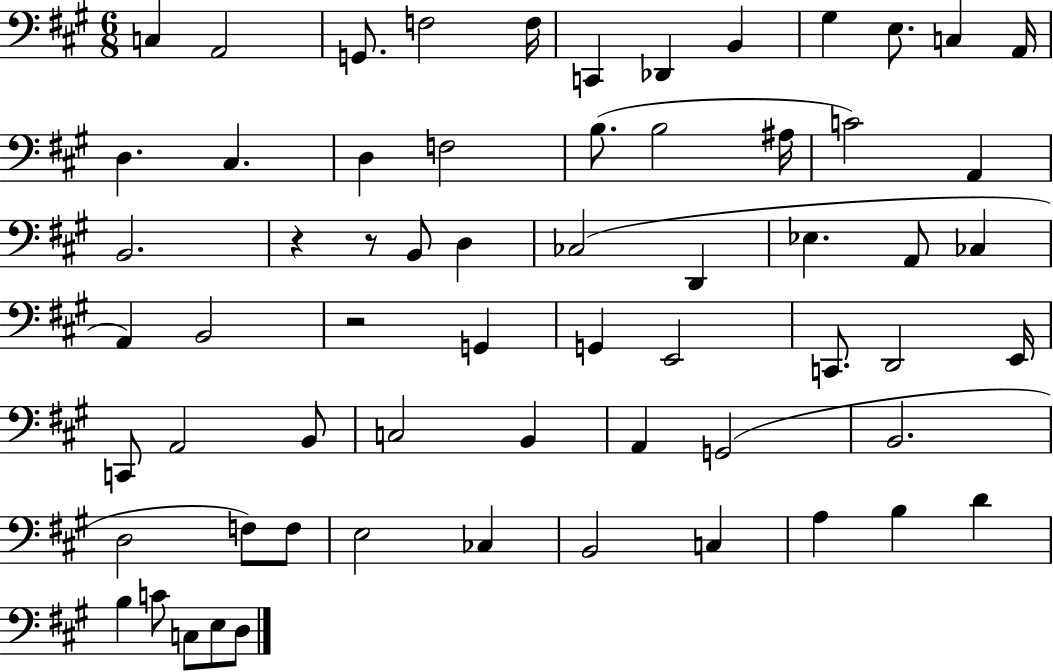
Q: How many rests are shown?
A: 3